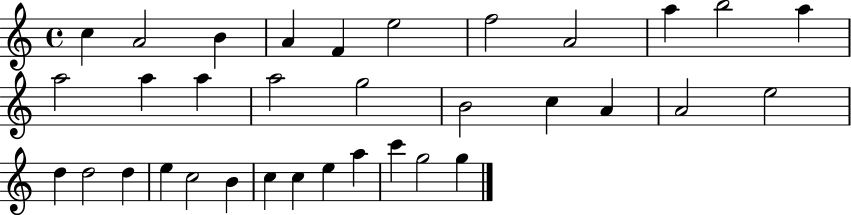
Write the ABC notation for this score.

X:1
T:
M:C
L:1/8
K:C
c2 A4 B2 | A2 F2 e4 | f4 A4 | a2 b4 a2 |
a4 a2 a2 | a4 g4 | B4 c2 A2 | A4 e4 |
d2 d4 d2 | e2 c4 B2 | c2 c2 e2 a2 | c'2 g4 g2 |]